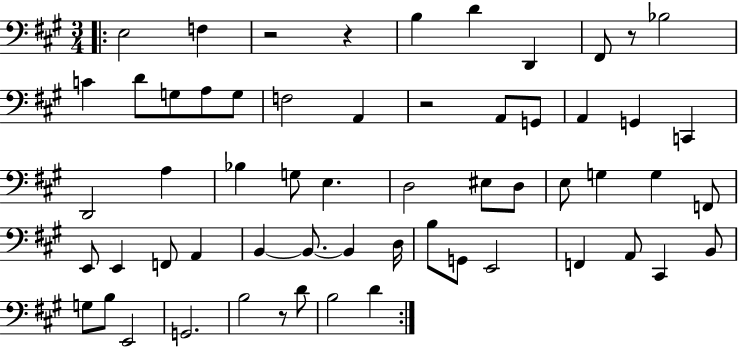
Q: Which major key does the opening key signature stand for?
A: A major